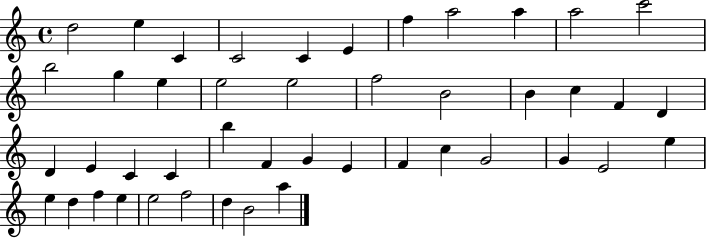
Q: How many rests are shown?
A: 0